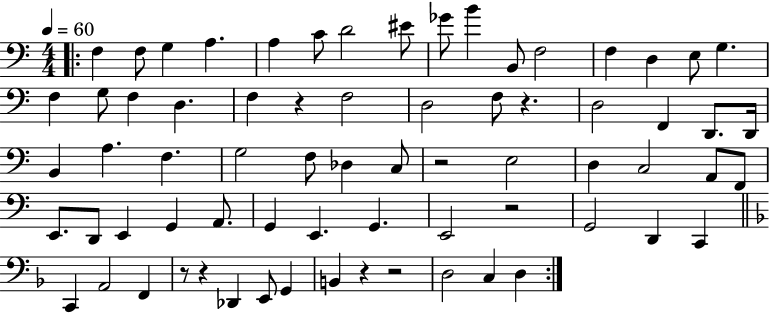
{
  \clef bass
  \numericTimeSignature
  \time 4/4
  \key c \major
  \tempo 4 = 60
  \repeat volta 2 { \bar ".|:" f4 f8 g4 a4. | a4 c'8 d'2 eis'8 | ges'8 b'4 b,8 f2 | f4 d4 e8 g4. | \break f4 g8 f4 d4. | f4 r4 f2 | d2 f8 r4. | d2 f,4 d,8. d,16 | \break b,4 a4. f4. | g2 f8 des4 c8 | r2 e2 | d4 c2 a,8 f,8 | \break e,8. d,8 e,4 g,4 a,8. | g,4 e,4. g,4. | e,2 r2 | g,2 d,4 c,4 | \break \bar "||" \break \key f \major c,4 a,2 f,4 | r8 r4 des,4 e,8 g,4 | b,4 r4 r2 | d2 c4 d4 | \break }
}